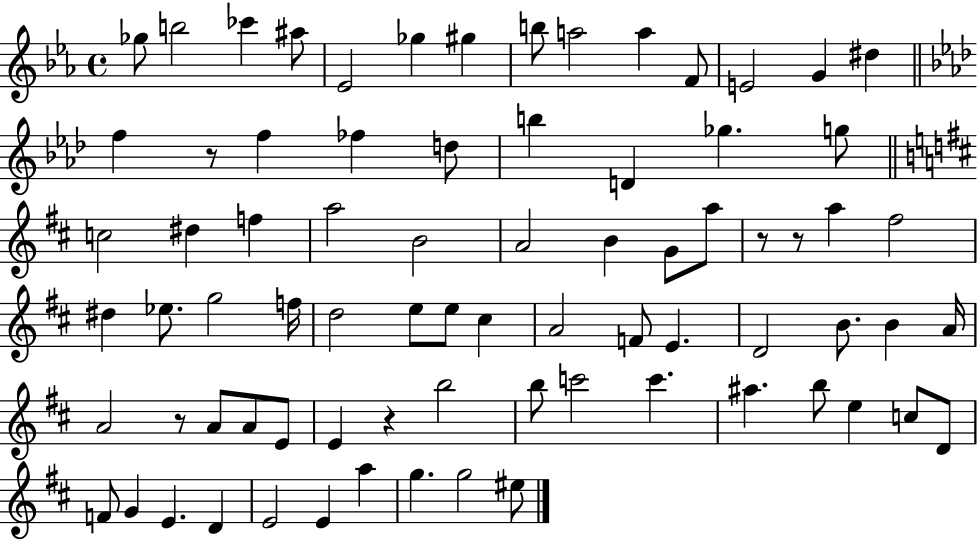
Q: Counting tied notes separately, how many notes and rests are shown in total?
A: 77